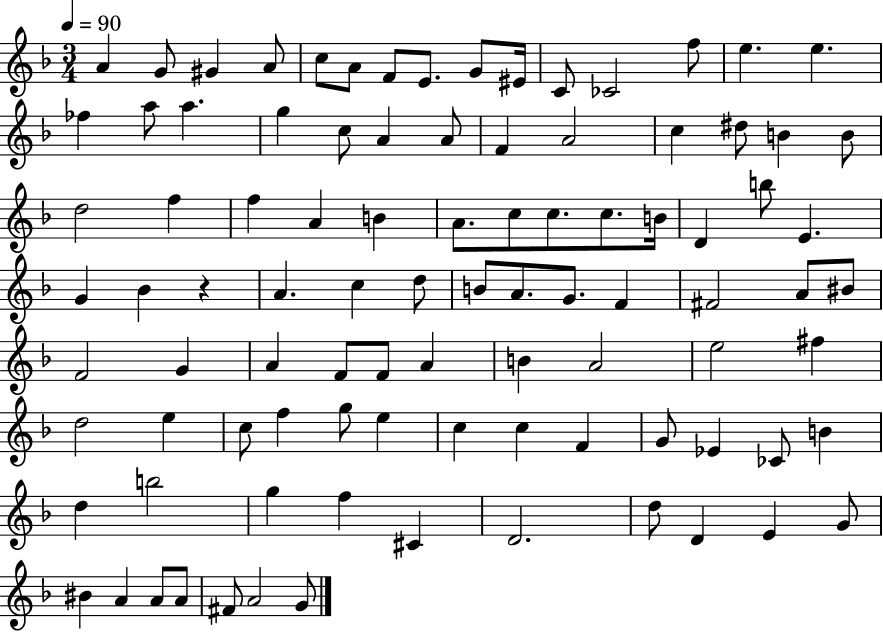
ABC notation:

X:1
T:
M:3/4
L:1/8
Q:1/4=90
K:F
A2 G ^G2 A | c A F E3/2 G ^E/2 | C _C4 f | e3 e3 |
_f2 a a3 | g2 c A2 A | F2 A4 | c2 ^d =B2 =B |
d4 f2 | f2 A2 =B2 | A3/2 c c3/2 c3/2 =B/2 | D2 =b E3 |
G2 B2 z2 | A3 c2 d | =B A3/2 G3/2 F2 | ^F4 A ^B |
F4 G2 | A2 F F A2 | =B2 A4 | e4 ^f2 |
d4 e2 | c f2 g e2 | c2 c2 F2 | G _E2 _C =B2 |
d2 =b4 | g2 f2 ^C2 | D6 | d D2 E2 G |
^B2 A2 A A | ^F A4 G |]